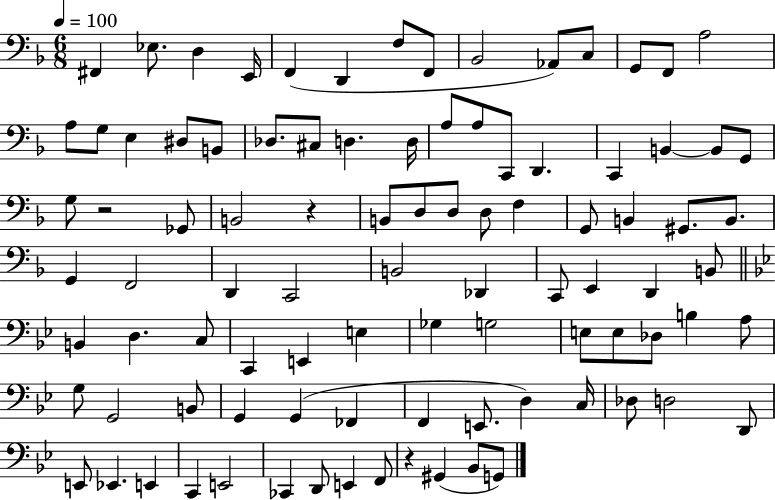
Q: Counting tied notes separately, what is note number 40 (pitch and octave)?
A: G2